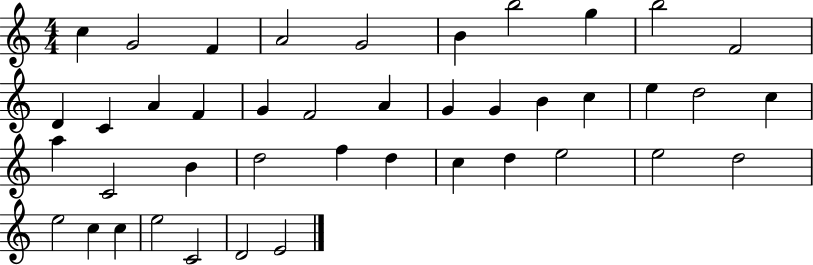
C5/q G4/h F4/q A4/h G4/h B4/q B5/h G5/q B5/h F4/h D4/q C4/q A4/q F4/q G4/q F4/h A4/q G4/q G4/q B4/q C5/q E5/q D5/h C5/q A5/q C4/h B4/q D5/h F5/q D5/q C5/q D5/q E5/h E5/h D5/h E5/h C5/q C5/q E5/h C4/h D4/h E4/h